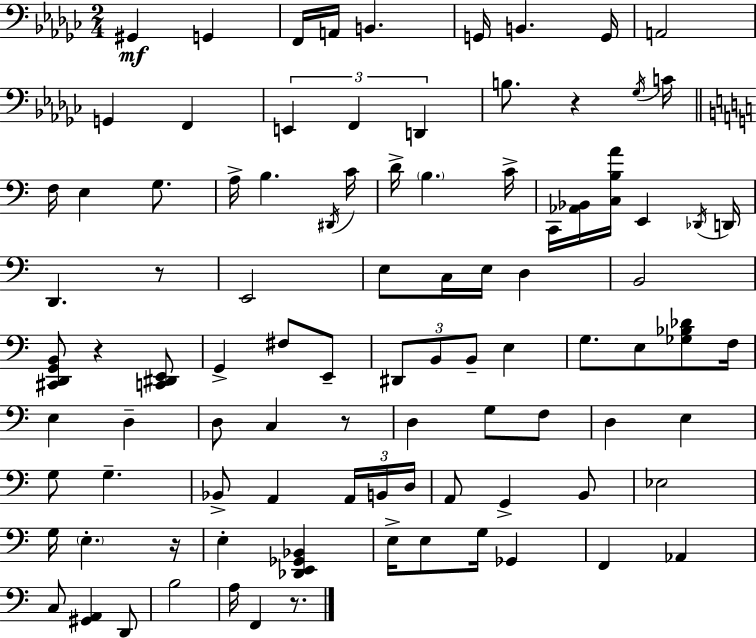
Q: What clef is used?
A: bass